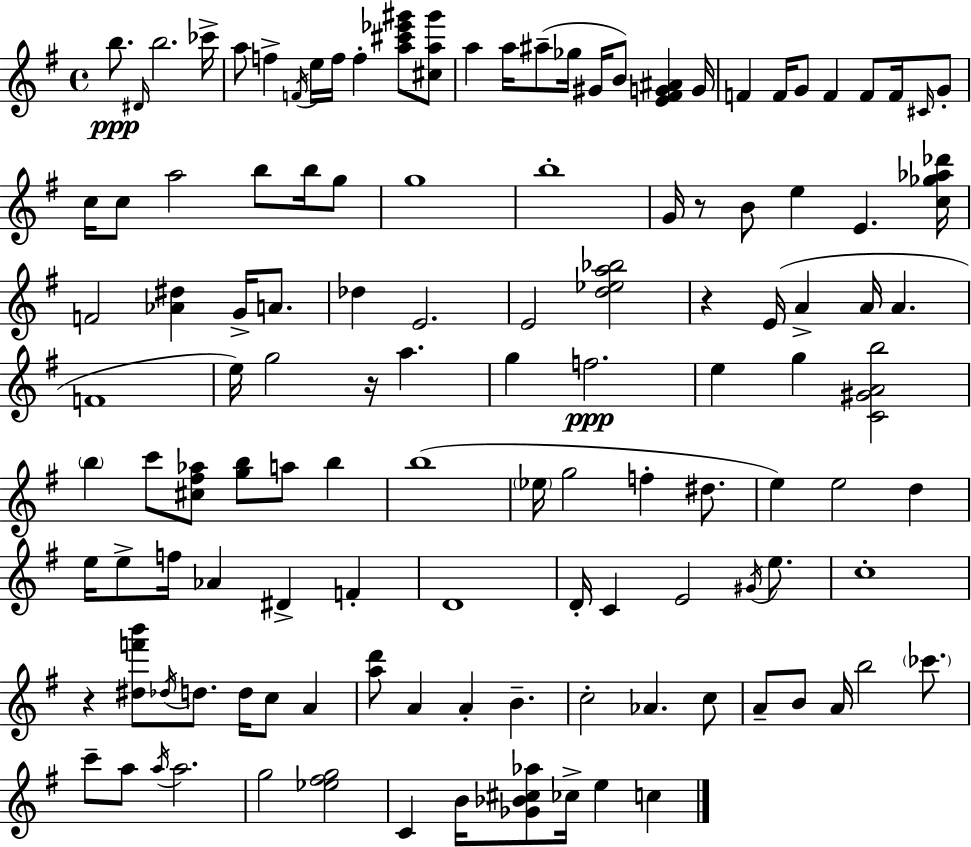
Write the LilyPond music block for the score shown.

{
  \clef treble
  \time 4/4
  \defaultTimeSignature
  \key e \minor
  b''8.\ppp \grace { dis'16 } b''2. ces'''16-> | a''8 f''4-> \acciaccatura { f'16 } e''16 f''16 f''4-. <a'' cis''' ees''' gis'''>8 <cis'' a'' gis'''>8 | a''4 a''16 ais''8--( ges''16 gis'16 b'8) <e' fis' g' ais'>4 g'16 | f'4 f'16 g'8 f'4 f'8 f'16 \grace { cis'16 } g'8-. | \break c''16 c''8 a''2 b''8 b''16 g''8 | g''1 | b''1-. | g'16 r8 b'8 e''4 e'4. <c'' ges'' aes'' des'''>16 | \break f'2 <aes' dis''>4 g'16-> a'8. | des''4 e'2. | e'2 <d'' ees'' a'' bes''>2 | r4 e'16( a'4-> a'16 a'4. | \break f'1 | e''16) g''2 r16 a''4. | g''4 f''2.\ppp | e''4 g''4 <c' gis' a' b''>2 | \break \parenthesize b''4 c'''8 <cis'' fis'' aes''>8 <g'' b''>8 a''8 b''4 | b''1( | \parenthesize ees''16 g''2 f''4-. dis''8. | e''4) e''2 d''4 | \break e''16 e''8-> f''16 aes'4 dis'4-> f'4-. | d'1 | d'16-. c'4 e'2 \acciaccatura { gis'16 } e''8. | c''1-. | \break r4 <dis'' f''' b'''>8 \acciaccatura { des''16 } d''8. d''16 c''8 a'4 | <a'' d'''>8 a'4 a'4-. b'4.-- | c''2-. aes'4. c''8 | a'8-- b'8 a'16 b''2 \parenthesize ces'''8. | \break c'''8-- a''8 \acciaccatura { a''16 } a''2. | g''2 <ees'' fis'' g''>2 | c'4 b'16 <ges' bes' cis'' aes''>8 ces''16-> e''4 c''4 | \bar "|."
}